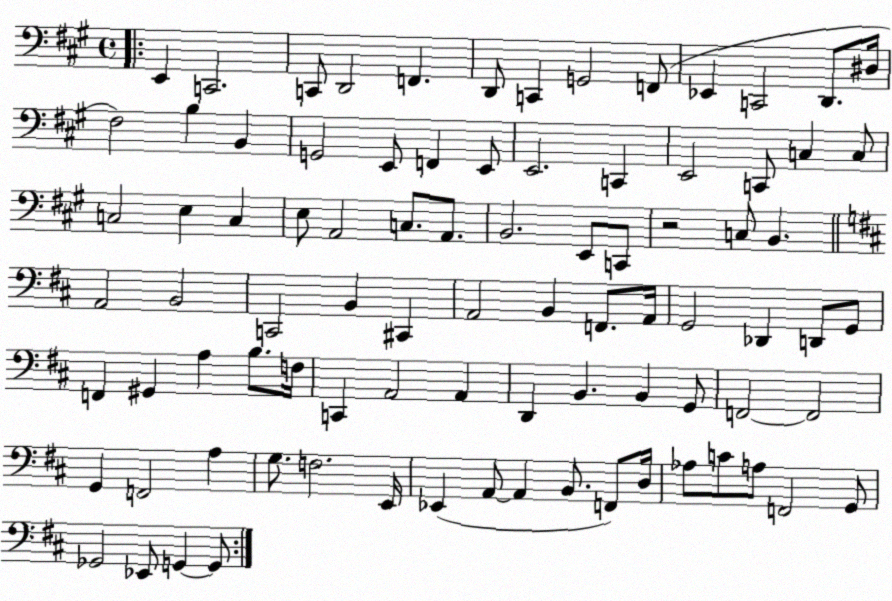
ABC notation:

X:1
T:
M:C
L:1/8
K:A clef=bass
|: E,,2 =C,,6 | =C,, D,,4 =F,,3 | D,, =C,,2 =G,,4 (=F,, | _E,,2 =C,,4 D,,3/2 ^D,/2 |
F,4) B,2 B,,2 | =G,,4 E,, =F,,2 E,, | E,,6 =C,,2 | E,,4 =C,, =C,2 =C, |
=C,4 E,2 =C,2 | E, A,,4 =C,3/2 A,,3/2 | B,,6 E,, =C,, | z4 =C, B,,3 ||
K:D clef=bass
A,,4 B,,4 | =C,,4 B,,2 ^C,,2 | A,,4 B,,2 =F,,3/2 A,,/2 | G,,4 _D,,2 =D,, G,, |
=F,,2 ^G,,2 A,2 B,3/2 =F,/2 | =C,,2 A,,4 A,,2 | D,,2 B,,3 B,,2 G,, | =F,,4- =F,,4 |
G,,2 =F,,4 A,2 | G,3/2 =F,6 E,,/2 | (_E,,2 A,,- A,,2 B,,3/2 =F,,) D,/2 | _A, =C =A, =F,,4 G,, |
_G,,4 _E,, =G,,2- =G,, :|